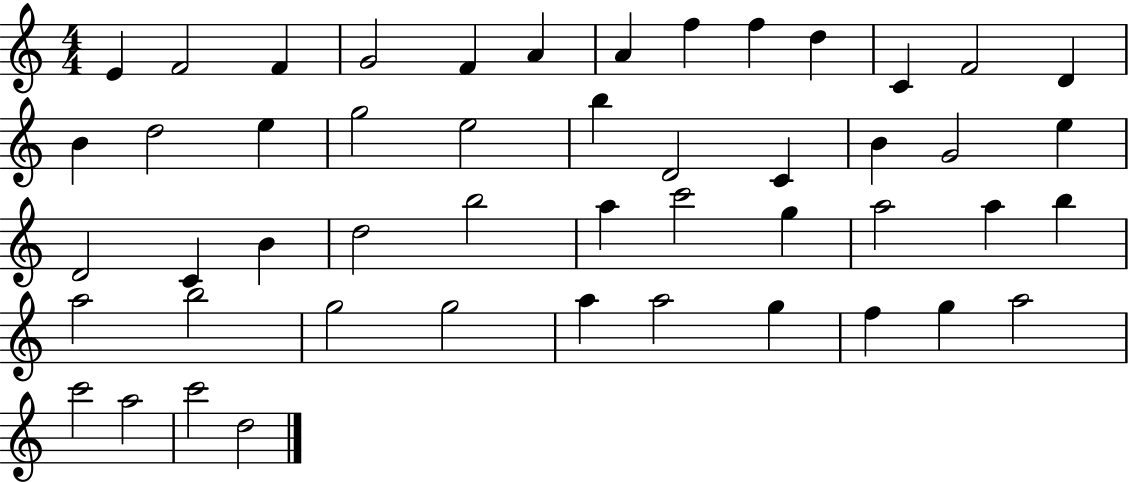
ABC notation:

X:1
T:
M:4/4
L:1/8
K:C
E2 F4 F2 | G4 F2 A2 | A2 f2 f2 d2 | C2 F4 D2 |
B2 d4 e2 | g4 e4 | b2 D4 C2 | B2 G4 e2 |
D4 C2 B2 | d4 b4 | a2 c'4 g2 | a4 a2 b2 |
a4 b4 | g4 g4 | a2 a4 g2 | f2 g2 a4 |
c'4 a4 | c'4 d4 |]